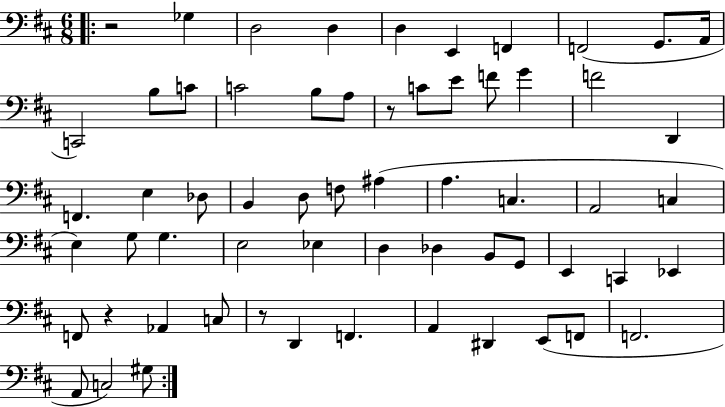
{
  \clef bass
  \numericTimeSignature
  \time 6/8
  \key d \major
  \repeat volta 2 { \bar ".|:" r2 ges4 | d2 d4 | d4 e,4 f,4 | f,2( g,8. a,16 | \break c,2) b8 c'8 | c'2 b8 a8 | r8 c'8 e'8 f'8 g'4 | f'2 d,4 | \break f,4. e4 des8 | b,4 d8 f8 ais4( | a4. c4. | a,2 c4 | \break e4) g8 g4. | e2 ees4 | d4 des4 b,8 g,8 | e,4 c,4 ees,4 | \break f,8 r4 aes,4 c8 | r8 d,4 f,4. | a,4 dis,4 e,8( f,8 | f,2. | \break a,8 c2) gis8 | }
}